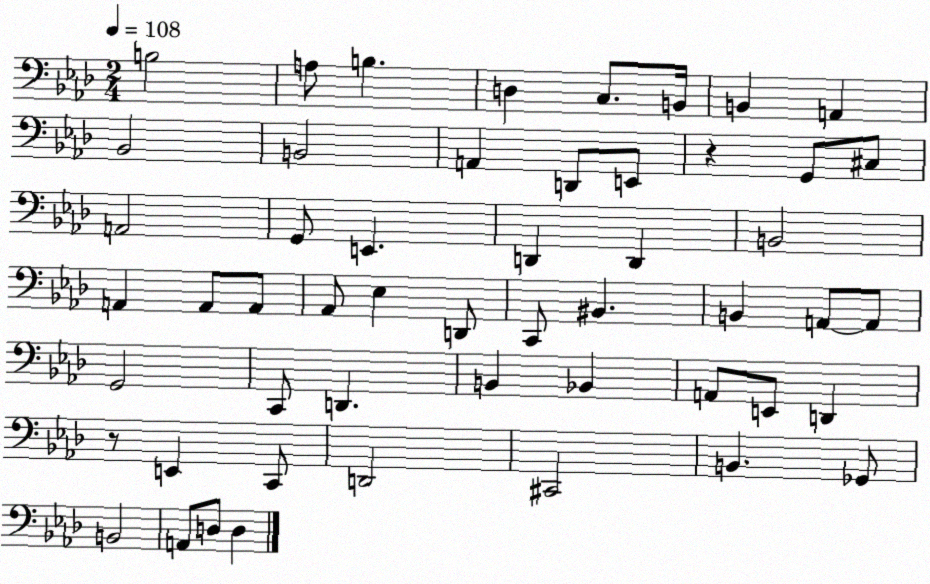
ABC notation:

X:1
T:
M:2/4
L:1/8
Q:1/4=108
K:Ab clef=bass
=B,4 | =A, =B,3 | =D,2 C,3/2 =B,,/2 | =B,,2 =A,,2 |
B,,4 | =B,,4 | =A,,2 =D,, =E,, | z2 G,, ^C, |
=A,,4 | G,, =E,,3 | =D,,2 =D,,2 | =B,,4 |
=A,,2 =A,, =A,, | A,, E,2 =D,, | C,, ^B,,3 | =B,,2 =A,,- =A,, |
G,,4 | C,, =D,,3 | =B,,2 _B,,2 | =A,, =E,, =D,,2 |
z =E,,2 C,, | =D,,4 | ^C,,4 | =B,,3 _G,, |
=B,,4 | =A,, =D, =D,2 |]